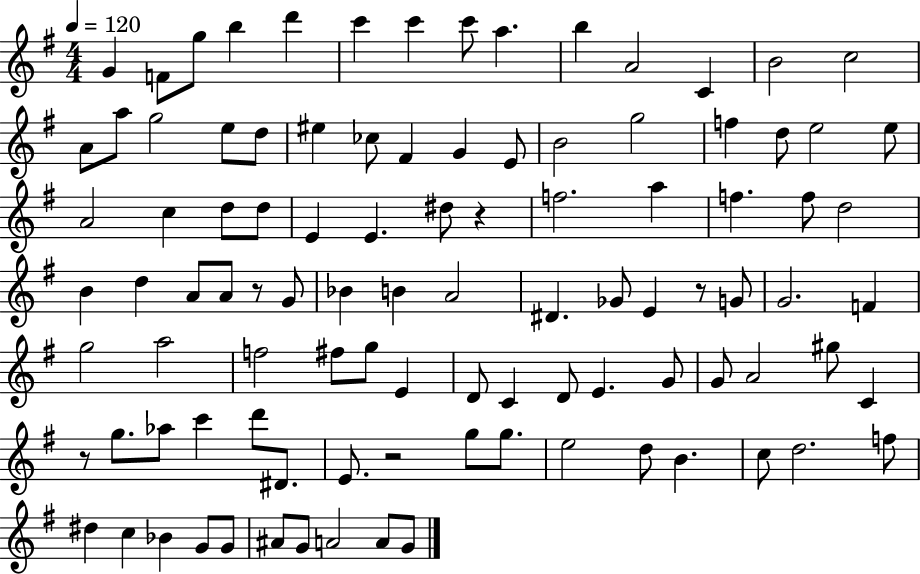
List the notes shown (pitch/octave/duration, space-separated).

G4/q F4/e G5/e B5/q D6/q C6/q C6/q C6/e A5/q. B5/q A4/h C4/q B4/h C5/h A4/e A5/e G5/h E5/e D5/e E#5/q Cb5/e F#4/q G4/q E4/e B4/h G5/h F5/q D5/e E5/h E5/e A4/h C5/q D5/e D5/e E4/q E4/q. D#5/e R/q F5/h. A5/q F5/q. F5/e D5/h B4/q D5/q A4/e A4/e R/e G4/e Bb4/q B4/q A4/h D#4/q. Gb4/e E4/q R/e G4/e G4/h. F4/q G5/h A5/h F5/h F#5/e G5/e E4/q D4/e C4/q D4/e E4/q. G4/e G4/e A4/h G#5/e C4/q R/e G5/e. Ab5/e C6/q D6/e D#4/e. E4/e. R/h G5/e G5/e. E5/h D5/e B4/q. C5/e D5/h. F5/e D#5/q C5/q Bb4/q G4/e G4/e A#4/e G4/e A4/h A4/e G4/e